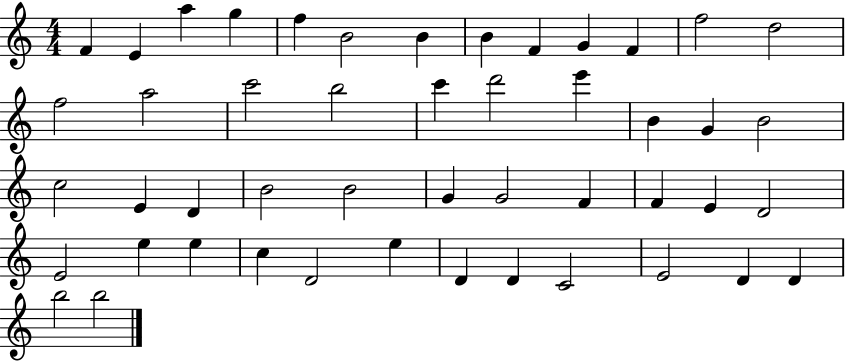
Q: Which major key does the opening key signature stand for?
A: C major